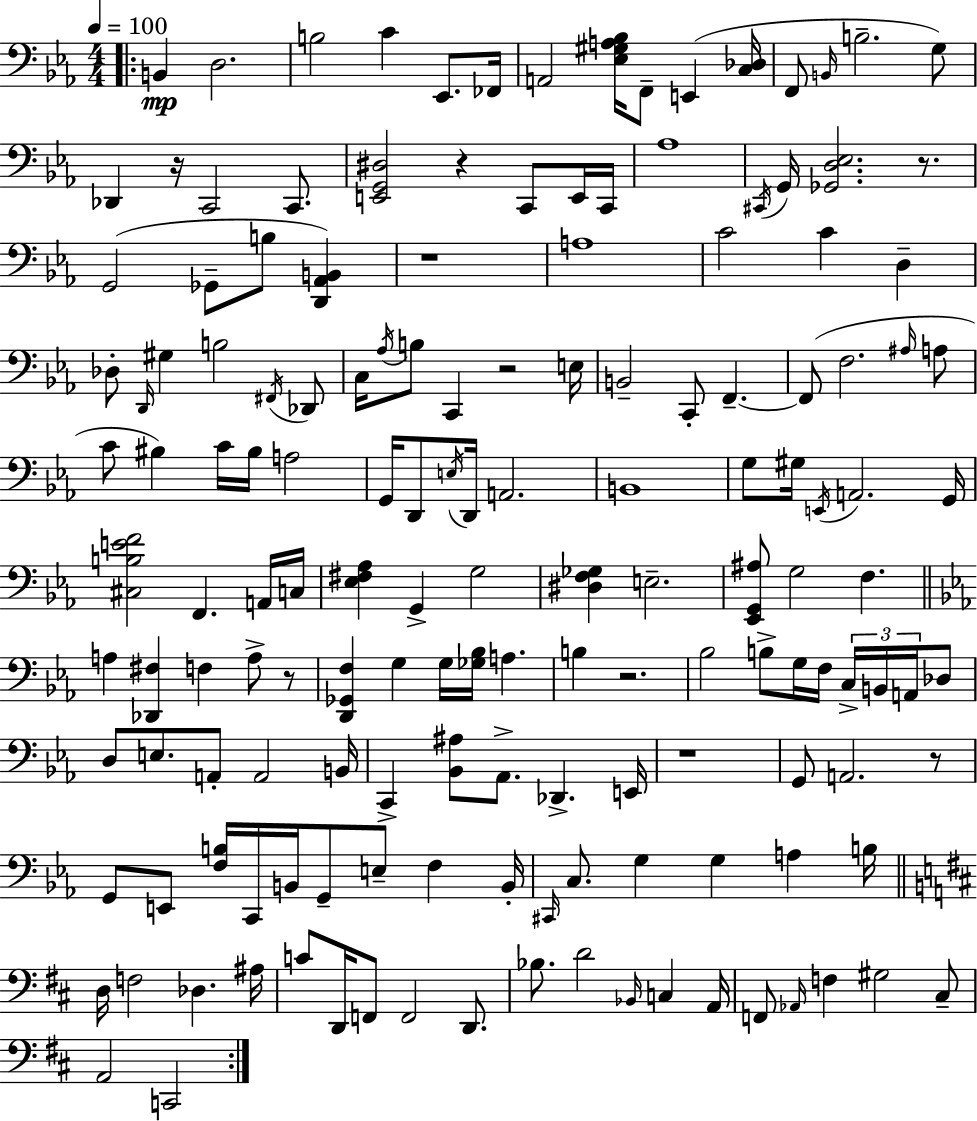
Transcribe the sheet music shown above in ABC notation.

X:1
T:
M:4/4
L:1/8
Q:1/4=100
K:Cm clef=bass
|: !mp!=B,,2 D,6 | =B,4 C2 E,,3/2 _F,,/2 | =A,,4 [E,^G,=A,B,]/2 !tenuto!F,, (=E,,2 [C,_D,]/2 | F,, {=B,,/2} !tenuto!=B,6 G,) |
_D,,2 z/2 C,,4 C,,3/2 | [=E,,G,,^D,]4 z2 C,, =E,,/2 C,,/2 | A,8 | {/^C,,/2} G,,/2 [_G,,D,E,]6 z3/2 |
(G,,4 !tenuto!_G,, =B, [D,,A,,=B,,]2) | z8 | =A,8 | C4 C2 !tenuto!D,2 |
._D, {=D,,/2} ^G,2 =B,4 {/^F,,/2} _D,, | C,/2 {/A,/2} =B, C,,2 z4 =E,/2 | !tenuto!=B,,4 .C,, !tenuto!F,,3- | (F,, F,6 {^A,/2} =A, |
C ^B,2) C/2 ^B,/2 =A,4 | G,,/2 D,, {/=E,/2} D,,/2 =A,,6 | =B,,8 | G, ^G,/2 {/=E,,/2} =A,,6 =G,,/2 |
[^C,=B,=EF]4 F,,3 =A,,/2 =C,/2 | [E,^F,A,]2 !accent!G,,2 G,4 | [^D,F,_G,]2 !tenuto!=E,6 | [E,,G,,^A,] G,4 F,3 ||
K:Eb clef=bass
=A,2 [_D,,^F,]2 =F,2 !accent!=A, z | [D,,_G,,F,]2 =G,2 =G,/2 [_G,B,]/2 =A,3 | =B,2 z6 | B,4 !accent!=B, G,/2 F,/2 (3!accent!C,/2 =B,,/2 =A,,/2 _D, |
D, =E,3/2 .=A,, =A,,4 =B,,/2 | !accent!C,,2 [B,,^A,] !accent!_A,,3/2 !accent!_D,,3 =E,,/2 | z8 | G,, =A,,6 z |
G,, =E,, [F,=B,]/2 C,,/2 =B,,/2 !tenuto!G,, !tenuto!=E, F,2 .=B,,/2 | {^C,,/2} =C,3/2 G,2 G,2 =A,2 =B,/2 ||
K:D clef=bass
D,/2 =F,4 _D,3 ^A,/2 | =C D,,/2 =F,, =F,,4 D,,3/2 | _B,3/2 D4 {_B,,/2} =C,2 A,,/2 | =F,, {_A,,/2} =F,2 ^G,4 !tenuto!C, |
A,,4 =C,,4 :|